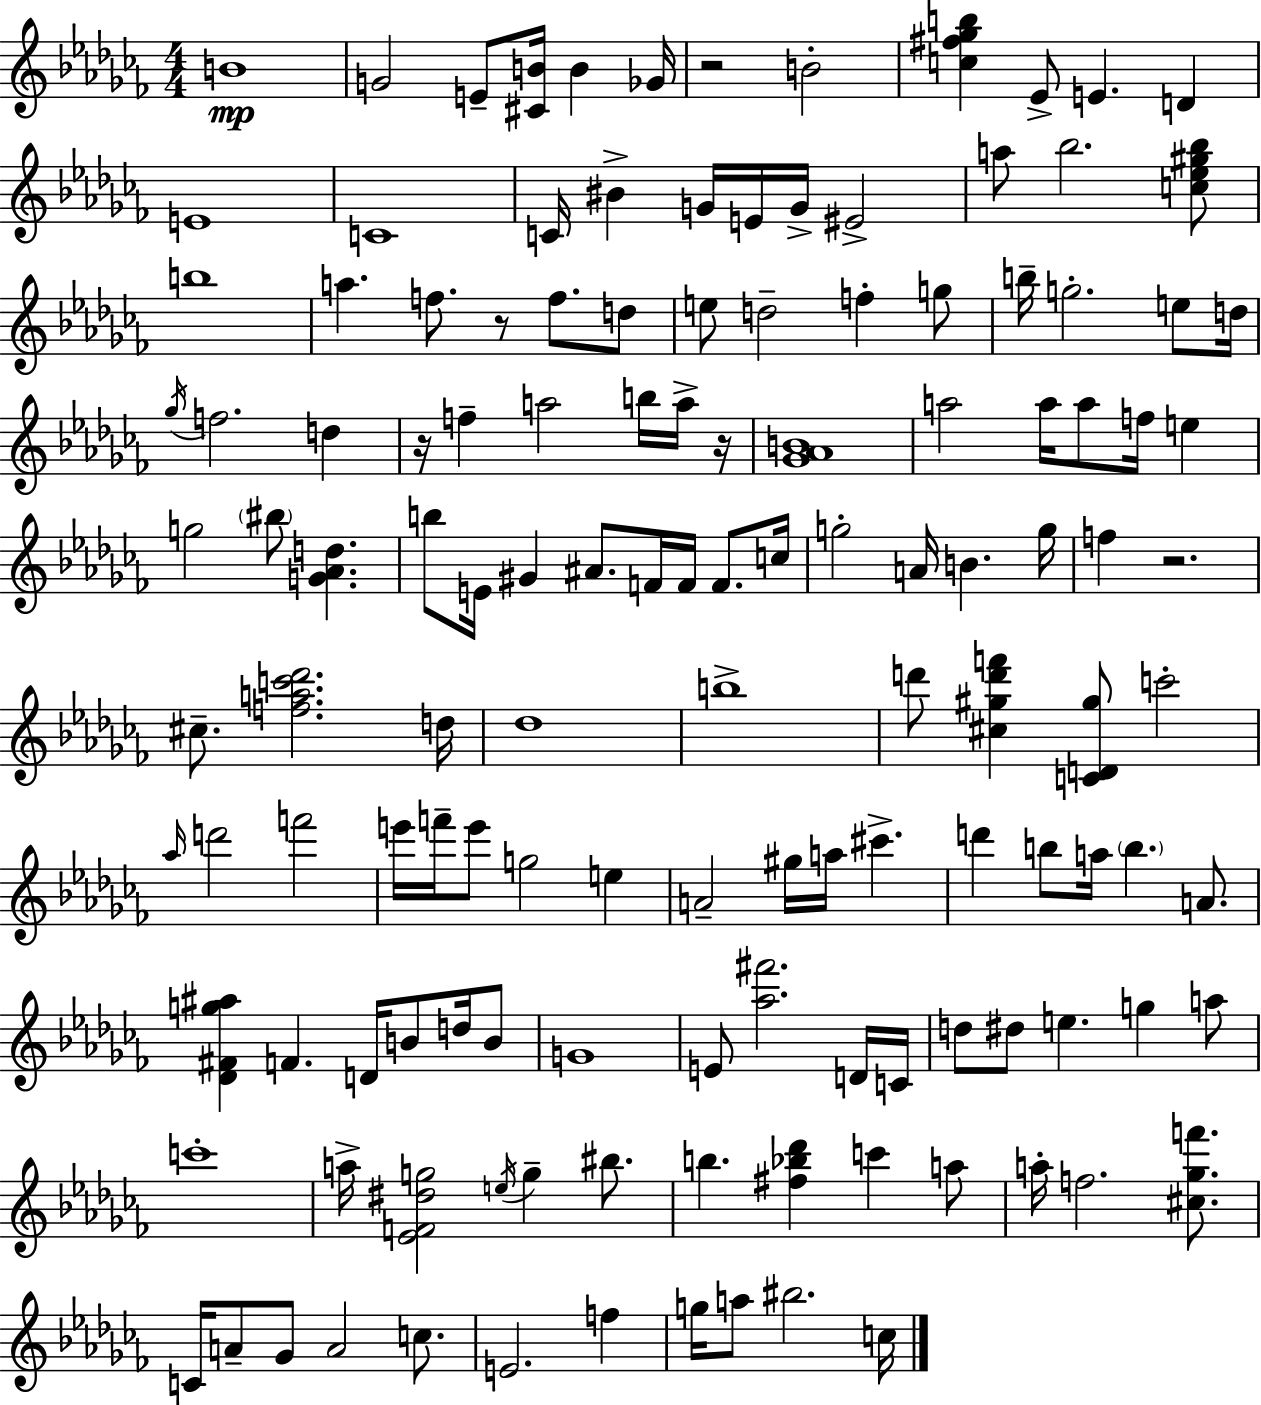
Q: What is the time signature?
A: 4/4